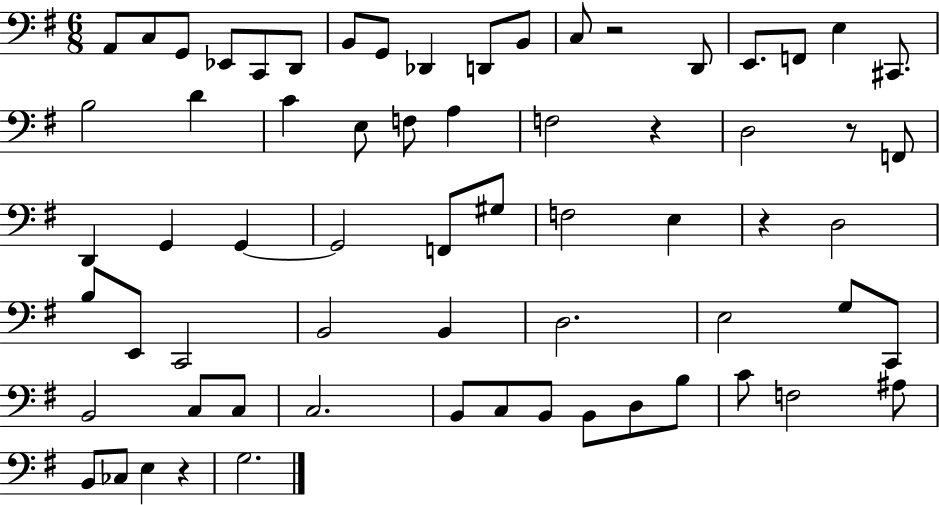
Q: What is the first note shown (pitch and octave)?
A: A2